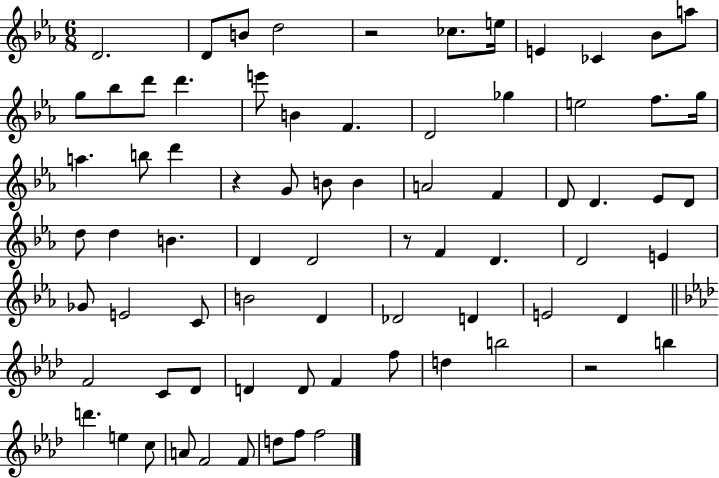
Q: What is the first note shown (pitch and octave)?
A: D4